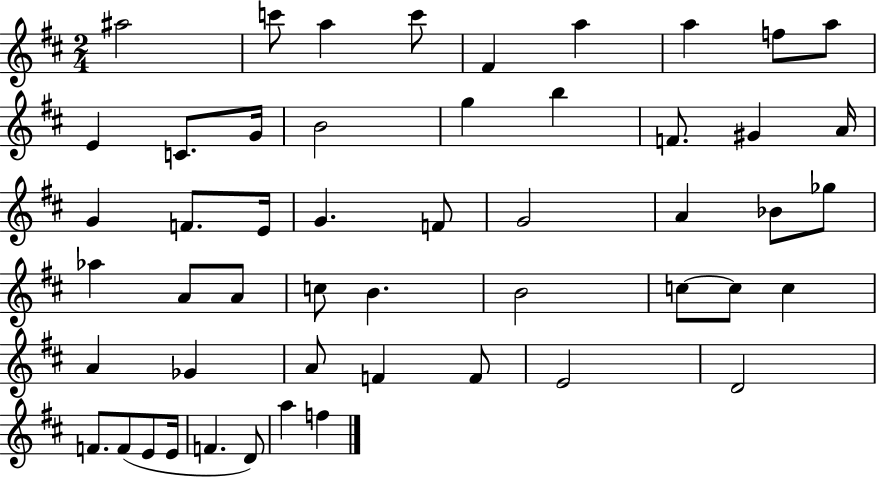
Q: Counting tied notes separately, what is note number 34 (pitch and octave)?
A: C5